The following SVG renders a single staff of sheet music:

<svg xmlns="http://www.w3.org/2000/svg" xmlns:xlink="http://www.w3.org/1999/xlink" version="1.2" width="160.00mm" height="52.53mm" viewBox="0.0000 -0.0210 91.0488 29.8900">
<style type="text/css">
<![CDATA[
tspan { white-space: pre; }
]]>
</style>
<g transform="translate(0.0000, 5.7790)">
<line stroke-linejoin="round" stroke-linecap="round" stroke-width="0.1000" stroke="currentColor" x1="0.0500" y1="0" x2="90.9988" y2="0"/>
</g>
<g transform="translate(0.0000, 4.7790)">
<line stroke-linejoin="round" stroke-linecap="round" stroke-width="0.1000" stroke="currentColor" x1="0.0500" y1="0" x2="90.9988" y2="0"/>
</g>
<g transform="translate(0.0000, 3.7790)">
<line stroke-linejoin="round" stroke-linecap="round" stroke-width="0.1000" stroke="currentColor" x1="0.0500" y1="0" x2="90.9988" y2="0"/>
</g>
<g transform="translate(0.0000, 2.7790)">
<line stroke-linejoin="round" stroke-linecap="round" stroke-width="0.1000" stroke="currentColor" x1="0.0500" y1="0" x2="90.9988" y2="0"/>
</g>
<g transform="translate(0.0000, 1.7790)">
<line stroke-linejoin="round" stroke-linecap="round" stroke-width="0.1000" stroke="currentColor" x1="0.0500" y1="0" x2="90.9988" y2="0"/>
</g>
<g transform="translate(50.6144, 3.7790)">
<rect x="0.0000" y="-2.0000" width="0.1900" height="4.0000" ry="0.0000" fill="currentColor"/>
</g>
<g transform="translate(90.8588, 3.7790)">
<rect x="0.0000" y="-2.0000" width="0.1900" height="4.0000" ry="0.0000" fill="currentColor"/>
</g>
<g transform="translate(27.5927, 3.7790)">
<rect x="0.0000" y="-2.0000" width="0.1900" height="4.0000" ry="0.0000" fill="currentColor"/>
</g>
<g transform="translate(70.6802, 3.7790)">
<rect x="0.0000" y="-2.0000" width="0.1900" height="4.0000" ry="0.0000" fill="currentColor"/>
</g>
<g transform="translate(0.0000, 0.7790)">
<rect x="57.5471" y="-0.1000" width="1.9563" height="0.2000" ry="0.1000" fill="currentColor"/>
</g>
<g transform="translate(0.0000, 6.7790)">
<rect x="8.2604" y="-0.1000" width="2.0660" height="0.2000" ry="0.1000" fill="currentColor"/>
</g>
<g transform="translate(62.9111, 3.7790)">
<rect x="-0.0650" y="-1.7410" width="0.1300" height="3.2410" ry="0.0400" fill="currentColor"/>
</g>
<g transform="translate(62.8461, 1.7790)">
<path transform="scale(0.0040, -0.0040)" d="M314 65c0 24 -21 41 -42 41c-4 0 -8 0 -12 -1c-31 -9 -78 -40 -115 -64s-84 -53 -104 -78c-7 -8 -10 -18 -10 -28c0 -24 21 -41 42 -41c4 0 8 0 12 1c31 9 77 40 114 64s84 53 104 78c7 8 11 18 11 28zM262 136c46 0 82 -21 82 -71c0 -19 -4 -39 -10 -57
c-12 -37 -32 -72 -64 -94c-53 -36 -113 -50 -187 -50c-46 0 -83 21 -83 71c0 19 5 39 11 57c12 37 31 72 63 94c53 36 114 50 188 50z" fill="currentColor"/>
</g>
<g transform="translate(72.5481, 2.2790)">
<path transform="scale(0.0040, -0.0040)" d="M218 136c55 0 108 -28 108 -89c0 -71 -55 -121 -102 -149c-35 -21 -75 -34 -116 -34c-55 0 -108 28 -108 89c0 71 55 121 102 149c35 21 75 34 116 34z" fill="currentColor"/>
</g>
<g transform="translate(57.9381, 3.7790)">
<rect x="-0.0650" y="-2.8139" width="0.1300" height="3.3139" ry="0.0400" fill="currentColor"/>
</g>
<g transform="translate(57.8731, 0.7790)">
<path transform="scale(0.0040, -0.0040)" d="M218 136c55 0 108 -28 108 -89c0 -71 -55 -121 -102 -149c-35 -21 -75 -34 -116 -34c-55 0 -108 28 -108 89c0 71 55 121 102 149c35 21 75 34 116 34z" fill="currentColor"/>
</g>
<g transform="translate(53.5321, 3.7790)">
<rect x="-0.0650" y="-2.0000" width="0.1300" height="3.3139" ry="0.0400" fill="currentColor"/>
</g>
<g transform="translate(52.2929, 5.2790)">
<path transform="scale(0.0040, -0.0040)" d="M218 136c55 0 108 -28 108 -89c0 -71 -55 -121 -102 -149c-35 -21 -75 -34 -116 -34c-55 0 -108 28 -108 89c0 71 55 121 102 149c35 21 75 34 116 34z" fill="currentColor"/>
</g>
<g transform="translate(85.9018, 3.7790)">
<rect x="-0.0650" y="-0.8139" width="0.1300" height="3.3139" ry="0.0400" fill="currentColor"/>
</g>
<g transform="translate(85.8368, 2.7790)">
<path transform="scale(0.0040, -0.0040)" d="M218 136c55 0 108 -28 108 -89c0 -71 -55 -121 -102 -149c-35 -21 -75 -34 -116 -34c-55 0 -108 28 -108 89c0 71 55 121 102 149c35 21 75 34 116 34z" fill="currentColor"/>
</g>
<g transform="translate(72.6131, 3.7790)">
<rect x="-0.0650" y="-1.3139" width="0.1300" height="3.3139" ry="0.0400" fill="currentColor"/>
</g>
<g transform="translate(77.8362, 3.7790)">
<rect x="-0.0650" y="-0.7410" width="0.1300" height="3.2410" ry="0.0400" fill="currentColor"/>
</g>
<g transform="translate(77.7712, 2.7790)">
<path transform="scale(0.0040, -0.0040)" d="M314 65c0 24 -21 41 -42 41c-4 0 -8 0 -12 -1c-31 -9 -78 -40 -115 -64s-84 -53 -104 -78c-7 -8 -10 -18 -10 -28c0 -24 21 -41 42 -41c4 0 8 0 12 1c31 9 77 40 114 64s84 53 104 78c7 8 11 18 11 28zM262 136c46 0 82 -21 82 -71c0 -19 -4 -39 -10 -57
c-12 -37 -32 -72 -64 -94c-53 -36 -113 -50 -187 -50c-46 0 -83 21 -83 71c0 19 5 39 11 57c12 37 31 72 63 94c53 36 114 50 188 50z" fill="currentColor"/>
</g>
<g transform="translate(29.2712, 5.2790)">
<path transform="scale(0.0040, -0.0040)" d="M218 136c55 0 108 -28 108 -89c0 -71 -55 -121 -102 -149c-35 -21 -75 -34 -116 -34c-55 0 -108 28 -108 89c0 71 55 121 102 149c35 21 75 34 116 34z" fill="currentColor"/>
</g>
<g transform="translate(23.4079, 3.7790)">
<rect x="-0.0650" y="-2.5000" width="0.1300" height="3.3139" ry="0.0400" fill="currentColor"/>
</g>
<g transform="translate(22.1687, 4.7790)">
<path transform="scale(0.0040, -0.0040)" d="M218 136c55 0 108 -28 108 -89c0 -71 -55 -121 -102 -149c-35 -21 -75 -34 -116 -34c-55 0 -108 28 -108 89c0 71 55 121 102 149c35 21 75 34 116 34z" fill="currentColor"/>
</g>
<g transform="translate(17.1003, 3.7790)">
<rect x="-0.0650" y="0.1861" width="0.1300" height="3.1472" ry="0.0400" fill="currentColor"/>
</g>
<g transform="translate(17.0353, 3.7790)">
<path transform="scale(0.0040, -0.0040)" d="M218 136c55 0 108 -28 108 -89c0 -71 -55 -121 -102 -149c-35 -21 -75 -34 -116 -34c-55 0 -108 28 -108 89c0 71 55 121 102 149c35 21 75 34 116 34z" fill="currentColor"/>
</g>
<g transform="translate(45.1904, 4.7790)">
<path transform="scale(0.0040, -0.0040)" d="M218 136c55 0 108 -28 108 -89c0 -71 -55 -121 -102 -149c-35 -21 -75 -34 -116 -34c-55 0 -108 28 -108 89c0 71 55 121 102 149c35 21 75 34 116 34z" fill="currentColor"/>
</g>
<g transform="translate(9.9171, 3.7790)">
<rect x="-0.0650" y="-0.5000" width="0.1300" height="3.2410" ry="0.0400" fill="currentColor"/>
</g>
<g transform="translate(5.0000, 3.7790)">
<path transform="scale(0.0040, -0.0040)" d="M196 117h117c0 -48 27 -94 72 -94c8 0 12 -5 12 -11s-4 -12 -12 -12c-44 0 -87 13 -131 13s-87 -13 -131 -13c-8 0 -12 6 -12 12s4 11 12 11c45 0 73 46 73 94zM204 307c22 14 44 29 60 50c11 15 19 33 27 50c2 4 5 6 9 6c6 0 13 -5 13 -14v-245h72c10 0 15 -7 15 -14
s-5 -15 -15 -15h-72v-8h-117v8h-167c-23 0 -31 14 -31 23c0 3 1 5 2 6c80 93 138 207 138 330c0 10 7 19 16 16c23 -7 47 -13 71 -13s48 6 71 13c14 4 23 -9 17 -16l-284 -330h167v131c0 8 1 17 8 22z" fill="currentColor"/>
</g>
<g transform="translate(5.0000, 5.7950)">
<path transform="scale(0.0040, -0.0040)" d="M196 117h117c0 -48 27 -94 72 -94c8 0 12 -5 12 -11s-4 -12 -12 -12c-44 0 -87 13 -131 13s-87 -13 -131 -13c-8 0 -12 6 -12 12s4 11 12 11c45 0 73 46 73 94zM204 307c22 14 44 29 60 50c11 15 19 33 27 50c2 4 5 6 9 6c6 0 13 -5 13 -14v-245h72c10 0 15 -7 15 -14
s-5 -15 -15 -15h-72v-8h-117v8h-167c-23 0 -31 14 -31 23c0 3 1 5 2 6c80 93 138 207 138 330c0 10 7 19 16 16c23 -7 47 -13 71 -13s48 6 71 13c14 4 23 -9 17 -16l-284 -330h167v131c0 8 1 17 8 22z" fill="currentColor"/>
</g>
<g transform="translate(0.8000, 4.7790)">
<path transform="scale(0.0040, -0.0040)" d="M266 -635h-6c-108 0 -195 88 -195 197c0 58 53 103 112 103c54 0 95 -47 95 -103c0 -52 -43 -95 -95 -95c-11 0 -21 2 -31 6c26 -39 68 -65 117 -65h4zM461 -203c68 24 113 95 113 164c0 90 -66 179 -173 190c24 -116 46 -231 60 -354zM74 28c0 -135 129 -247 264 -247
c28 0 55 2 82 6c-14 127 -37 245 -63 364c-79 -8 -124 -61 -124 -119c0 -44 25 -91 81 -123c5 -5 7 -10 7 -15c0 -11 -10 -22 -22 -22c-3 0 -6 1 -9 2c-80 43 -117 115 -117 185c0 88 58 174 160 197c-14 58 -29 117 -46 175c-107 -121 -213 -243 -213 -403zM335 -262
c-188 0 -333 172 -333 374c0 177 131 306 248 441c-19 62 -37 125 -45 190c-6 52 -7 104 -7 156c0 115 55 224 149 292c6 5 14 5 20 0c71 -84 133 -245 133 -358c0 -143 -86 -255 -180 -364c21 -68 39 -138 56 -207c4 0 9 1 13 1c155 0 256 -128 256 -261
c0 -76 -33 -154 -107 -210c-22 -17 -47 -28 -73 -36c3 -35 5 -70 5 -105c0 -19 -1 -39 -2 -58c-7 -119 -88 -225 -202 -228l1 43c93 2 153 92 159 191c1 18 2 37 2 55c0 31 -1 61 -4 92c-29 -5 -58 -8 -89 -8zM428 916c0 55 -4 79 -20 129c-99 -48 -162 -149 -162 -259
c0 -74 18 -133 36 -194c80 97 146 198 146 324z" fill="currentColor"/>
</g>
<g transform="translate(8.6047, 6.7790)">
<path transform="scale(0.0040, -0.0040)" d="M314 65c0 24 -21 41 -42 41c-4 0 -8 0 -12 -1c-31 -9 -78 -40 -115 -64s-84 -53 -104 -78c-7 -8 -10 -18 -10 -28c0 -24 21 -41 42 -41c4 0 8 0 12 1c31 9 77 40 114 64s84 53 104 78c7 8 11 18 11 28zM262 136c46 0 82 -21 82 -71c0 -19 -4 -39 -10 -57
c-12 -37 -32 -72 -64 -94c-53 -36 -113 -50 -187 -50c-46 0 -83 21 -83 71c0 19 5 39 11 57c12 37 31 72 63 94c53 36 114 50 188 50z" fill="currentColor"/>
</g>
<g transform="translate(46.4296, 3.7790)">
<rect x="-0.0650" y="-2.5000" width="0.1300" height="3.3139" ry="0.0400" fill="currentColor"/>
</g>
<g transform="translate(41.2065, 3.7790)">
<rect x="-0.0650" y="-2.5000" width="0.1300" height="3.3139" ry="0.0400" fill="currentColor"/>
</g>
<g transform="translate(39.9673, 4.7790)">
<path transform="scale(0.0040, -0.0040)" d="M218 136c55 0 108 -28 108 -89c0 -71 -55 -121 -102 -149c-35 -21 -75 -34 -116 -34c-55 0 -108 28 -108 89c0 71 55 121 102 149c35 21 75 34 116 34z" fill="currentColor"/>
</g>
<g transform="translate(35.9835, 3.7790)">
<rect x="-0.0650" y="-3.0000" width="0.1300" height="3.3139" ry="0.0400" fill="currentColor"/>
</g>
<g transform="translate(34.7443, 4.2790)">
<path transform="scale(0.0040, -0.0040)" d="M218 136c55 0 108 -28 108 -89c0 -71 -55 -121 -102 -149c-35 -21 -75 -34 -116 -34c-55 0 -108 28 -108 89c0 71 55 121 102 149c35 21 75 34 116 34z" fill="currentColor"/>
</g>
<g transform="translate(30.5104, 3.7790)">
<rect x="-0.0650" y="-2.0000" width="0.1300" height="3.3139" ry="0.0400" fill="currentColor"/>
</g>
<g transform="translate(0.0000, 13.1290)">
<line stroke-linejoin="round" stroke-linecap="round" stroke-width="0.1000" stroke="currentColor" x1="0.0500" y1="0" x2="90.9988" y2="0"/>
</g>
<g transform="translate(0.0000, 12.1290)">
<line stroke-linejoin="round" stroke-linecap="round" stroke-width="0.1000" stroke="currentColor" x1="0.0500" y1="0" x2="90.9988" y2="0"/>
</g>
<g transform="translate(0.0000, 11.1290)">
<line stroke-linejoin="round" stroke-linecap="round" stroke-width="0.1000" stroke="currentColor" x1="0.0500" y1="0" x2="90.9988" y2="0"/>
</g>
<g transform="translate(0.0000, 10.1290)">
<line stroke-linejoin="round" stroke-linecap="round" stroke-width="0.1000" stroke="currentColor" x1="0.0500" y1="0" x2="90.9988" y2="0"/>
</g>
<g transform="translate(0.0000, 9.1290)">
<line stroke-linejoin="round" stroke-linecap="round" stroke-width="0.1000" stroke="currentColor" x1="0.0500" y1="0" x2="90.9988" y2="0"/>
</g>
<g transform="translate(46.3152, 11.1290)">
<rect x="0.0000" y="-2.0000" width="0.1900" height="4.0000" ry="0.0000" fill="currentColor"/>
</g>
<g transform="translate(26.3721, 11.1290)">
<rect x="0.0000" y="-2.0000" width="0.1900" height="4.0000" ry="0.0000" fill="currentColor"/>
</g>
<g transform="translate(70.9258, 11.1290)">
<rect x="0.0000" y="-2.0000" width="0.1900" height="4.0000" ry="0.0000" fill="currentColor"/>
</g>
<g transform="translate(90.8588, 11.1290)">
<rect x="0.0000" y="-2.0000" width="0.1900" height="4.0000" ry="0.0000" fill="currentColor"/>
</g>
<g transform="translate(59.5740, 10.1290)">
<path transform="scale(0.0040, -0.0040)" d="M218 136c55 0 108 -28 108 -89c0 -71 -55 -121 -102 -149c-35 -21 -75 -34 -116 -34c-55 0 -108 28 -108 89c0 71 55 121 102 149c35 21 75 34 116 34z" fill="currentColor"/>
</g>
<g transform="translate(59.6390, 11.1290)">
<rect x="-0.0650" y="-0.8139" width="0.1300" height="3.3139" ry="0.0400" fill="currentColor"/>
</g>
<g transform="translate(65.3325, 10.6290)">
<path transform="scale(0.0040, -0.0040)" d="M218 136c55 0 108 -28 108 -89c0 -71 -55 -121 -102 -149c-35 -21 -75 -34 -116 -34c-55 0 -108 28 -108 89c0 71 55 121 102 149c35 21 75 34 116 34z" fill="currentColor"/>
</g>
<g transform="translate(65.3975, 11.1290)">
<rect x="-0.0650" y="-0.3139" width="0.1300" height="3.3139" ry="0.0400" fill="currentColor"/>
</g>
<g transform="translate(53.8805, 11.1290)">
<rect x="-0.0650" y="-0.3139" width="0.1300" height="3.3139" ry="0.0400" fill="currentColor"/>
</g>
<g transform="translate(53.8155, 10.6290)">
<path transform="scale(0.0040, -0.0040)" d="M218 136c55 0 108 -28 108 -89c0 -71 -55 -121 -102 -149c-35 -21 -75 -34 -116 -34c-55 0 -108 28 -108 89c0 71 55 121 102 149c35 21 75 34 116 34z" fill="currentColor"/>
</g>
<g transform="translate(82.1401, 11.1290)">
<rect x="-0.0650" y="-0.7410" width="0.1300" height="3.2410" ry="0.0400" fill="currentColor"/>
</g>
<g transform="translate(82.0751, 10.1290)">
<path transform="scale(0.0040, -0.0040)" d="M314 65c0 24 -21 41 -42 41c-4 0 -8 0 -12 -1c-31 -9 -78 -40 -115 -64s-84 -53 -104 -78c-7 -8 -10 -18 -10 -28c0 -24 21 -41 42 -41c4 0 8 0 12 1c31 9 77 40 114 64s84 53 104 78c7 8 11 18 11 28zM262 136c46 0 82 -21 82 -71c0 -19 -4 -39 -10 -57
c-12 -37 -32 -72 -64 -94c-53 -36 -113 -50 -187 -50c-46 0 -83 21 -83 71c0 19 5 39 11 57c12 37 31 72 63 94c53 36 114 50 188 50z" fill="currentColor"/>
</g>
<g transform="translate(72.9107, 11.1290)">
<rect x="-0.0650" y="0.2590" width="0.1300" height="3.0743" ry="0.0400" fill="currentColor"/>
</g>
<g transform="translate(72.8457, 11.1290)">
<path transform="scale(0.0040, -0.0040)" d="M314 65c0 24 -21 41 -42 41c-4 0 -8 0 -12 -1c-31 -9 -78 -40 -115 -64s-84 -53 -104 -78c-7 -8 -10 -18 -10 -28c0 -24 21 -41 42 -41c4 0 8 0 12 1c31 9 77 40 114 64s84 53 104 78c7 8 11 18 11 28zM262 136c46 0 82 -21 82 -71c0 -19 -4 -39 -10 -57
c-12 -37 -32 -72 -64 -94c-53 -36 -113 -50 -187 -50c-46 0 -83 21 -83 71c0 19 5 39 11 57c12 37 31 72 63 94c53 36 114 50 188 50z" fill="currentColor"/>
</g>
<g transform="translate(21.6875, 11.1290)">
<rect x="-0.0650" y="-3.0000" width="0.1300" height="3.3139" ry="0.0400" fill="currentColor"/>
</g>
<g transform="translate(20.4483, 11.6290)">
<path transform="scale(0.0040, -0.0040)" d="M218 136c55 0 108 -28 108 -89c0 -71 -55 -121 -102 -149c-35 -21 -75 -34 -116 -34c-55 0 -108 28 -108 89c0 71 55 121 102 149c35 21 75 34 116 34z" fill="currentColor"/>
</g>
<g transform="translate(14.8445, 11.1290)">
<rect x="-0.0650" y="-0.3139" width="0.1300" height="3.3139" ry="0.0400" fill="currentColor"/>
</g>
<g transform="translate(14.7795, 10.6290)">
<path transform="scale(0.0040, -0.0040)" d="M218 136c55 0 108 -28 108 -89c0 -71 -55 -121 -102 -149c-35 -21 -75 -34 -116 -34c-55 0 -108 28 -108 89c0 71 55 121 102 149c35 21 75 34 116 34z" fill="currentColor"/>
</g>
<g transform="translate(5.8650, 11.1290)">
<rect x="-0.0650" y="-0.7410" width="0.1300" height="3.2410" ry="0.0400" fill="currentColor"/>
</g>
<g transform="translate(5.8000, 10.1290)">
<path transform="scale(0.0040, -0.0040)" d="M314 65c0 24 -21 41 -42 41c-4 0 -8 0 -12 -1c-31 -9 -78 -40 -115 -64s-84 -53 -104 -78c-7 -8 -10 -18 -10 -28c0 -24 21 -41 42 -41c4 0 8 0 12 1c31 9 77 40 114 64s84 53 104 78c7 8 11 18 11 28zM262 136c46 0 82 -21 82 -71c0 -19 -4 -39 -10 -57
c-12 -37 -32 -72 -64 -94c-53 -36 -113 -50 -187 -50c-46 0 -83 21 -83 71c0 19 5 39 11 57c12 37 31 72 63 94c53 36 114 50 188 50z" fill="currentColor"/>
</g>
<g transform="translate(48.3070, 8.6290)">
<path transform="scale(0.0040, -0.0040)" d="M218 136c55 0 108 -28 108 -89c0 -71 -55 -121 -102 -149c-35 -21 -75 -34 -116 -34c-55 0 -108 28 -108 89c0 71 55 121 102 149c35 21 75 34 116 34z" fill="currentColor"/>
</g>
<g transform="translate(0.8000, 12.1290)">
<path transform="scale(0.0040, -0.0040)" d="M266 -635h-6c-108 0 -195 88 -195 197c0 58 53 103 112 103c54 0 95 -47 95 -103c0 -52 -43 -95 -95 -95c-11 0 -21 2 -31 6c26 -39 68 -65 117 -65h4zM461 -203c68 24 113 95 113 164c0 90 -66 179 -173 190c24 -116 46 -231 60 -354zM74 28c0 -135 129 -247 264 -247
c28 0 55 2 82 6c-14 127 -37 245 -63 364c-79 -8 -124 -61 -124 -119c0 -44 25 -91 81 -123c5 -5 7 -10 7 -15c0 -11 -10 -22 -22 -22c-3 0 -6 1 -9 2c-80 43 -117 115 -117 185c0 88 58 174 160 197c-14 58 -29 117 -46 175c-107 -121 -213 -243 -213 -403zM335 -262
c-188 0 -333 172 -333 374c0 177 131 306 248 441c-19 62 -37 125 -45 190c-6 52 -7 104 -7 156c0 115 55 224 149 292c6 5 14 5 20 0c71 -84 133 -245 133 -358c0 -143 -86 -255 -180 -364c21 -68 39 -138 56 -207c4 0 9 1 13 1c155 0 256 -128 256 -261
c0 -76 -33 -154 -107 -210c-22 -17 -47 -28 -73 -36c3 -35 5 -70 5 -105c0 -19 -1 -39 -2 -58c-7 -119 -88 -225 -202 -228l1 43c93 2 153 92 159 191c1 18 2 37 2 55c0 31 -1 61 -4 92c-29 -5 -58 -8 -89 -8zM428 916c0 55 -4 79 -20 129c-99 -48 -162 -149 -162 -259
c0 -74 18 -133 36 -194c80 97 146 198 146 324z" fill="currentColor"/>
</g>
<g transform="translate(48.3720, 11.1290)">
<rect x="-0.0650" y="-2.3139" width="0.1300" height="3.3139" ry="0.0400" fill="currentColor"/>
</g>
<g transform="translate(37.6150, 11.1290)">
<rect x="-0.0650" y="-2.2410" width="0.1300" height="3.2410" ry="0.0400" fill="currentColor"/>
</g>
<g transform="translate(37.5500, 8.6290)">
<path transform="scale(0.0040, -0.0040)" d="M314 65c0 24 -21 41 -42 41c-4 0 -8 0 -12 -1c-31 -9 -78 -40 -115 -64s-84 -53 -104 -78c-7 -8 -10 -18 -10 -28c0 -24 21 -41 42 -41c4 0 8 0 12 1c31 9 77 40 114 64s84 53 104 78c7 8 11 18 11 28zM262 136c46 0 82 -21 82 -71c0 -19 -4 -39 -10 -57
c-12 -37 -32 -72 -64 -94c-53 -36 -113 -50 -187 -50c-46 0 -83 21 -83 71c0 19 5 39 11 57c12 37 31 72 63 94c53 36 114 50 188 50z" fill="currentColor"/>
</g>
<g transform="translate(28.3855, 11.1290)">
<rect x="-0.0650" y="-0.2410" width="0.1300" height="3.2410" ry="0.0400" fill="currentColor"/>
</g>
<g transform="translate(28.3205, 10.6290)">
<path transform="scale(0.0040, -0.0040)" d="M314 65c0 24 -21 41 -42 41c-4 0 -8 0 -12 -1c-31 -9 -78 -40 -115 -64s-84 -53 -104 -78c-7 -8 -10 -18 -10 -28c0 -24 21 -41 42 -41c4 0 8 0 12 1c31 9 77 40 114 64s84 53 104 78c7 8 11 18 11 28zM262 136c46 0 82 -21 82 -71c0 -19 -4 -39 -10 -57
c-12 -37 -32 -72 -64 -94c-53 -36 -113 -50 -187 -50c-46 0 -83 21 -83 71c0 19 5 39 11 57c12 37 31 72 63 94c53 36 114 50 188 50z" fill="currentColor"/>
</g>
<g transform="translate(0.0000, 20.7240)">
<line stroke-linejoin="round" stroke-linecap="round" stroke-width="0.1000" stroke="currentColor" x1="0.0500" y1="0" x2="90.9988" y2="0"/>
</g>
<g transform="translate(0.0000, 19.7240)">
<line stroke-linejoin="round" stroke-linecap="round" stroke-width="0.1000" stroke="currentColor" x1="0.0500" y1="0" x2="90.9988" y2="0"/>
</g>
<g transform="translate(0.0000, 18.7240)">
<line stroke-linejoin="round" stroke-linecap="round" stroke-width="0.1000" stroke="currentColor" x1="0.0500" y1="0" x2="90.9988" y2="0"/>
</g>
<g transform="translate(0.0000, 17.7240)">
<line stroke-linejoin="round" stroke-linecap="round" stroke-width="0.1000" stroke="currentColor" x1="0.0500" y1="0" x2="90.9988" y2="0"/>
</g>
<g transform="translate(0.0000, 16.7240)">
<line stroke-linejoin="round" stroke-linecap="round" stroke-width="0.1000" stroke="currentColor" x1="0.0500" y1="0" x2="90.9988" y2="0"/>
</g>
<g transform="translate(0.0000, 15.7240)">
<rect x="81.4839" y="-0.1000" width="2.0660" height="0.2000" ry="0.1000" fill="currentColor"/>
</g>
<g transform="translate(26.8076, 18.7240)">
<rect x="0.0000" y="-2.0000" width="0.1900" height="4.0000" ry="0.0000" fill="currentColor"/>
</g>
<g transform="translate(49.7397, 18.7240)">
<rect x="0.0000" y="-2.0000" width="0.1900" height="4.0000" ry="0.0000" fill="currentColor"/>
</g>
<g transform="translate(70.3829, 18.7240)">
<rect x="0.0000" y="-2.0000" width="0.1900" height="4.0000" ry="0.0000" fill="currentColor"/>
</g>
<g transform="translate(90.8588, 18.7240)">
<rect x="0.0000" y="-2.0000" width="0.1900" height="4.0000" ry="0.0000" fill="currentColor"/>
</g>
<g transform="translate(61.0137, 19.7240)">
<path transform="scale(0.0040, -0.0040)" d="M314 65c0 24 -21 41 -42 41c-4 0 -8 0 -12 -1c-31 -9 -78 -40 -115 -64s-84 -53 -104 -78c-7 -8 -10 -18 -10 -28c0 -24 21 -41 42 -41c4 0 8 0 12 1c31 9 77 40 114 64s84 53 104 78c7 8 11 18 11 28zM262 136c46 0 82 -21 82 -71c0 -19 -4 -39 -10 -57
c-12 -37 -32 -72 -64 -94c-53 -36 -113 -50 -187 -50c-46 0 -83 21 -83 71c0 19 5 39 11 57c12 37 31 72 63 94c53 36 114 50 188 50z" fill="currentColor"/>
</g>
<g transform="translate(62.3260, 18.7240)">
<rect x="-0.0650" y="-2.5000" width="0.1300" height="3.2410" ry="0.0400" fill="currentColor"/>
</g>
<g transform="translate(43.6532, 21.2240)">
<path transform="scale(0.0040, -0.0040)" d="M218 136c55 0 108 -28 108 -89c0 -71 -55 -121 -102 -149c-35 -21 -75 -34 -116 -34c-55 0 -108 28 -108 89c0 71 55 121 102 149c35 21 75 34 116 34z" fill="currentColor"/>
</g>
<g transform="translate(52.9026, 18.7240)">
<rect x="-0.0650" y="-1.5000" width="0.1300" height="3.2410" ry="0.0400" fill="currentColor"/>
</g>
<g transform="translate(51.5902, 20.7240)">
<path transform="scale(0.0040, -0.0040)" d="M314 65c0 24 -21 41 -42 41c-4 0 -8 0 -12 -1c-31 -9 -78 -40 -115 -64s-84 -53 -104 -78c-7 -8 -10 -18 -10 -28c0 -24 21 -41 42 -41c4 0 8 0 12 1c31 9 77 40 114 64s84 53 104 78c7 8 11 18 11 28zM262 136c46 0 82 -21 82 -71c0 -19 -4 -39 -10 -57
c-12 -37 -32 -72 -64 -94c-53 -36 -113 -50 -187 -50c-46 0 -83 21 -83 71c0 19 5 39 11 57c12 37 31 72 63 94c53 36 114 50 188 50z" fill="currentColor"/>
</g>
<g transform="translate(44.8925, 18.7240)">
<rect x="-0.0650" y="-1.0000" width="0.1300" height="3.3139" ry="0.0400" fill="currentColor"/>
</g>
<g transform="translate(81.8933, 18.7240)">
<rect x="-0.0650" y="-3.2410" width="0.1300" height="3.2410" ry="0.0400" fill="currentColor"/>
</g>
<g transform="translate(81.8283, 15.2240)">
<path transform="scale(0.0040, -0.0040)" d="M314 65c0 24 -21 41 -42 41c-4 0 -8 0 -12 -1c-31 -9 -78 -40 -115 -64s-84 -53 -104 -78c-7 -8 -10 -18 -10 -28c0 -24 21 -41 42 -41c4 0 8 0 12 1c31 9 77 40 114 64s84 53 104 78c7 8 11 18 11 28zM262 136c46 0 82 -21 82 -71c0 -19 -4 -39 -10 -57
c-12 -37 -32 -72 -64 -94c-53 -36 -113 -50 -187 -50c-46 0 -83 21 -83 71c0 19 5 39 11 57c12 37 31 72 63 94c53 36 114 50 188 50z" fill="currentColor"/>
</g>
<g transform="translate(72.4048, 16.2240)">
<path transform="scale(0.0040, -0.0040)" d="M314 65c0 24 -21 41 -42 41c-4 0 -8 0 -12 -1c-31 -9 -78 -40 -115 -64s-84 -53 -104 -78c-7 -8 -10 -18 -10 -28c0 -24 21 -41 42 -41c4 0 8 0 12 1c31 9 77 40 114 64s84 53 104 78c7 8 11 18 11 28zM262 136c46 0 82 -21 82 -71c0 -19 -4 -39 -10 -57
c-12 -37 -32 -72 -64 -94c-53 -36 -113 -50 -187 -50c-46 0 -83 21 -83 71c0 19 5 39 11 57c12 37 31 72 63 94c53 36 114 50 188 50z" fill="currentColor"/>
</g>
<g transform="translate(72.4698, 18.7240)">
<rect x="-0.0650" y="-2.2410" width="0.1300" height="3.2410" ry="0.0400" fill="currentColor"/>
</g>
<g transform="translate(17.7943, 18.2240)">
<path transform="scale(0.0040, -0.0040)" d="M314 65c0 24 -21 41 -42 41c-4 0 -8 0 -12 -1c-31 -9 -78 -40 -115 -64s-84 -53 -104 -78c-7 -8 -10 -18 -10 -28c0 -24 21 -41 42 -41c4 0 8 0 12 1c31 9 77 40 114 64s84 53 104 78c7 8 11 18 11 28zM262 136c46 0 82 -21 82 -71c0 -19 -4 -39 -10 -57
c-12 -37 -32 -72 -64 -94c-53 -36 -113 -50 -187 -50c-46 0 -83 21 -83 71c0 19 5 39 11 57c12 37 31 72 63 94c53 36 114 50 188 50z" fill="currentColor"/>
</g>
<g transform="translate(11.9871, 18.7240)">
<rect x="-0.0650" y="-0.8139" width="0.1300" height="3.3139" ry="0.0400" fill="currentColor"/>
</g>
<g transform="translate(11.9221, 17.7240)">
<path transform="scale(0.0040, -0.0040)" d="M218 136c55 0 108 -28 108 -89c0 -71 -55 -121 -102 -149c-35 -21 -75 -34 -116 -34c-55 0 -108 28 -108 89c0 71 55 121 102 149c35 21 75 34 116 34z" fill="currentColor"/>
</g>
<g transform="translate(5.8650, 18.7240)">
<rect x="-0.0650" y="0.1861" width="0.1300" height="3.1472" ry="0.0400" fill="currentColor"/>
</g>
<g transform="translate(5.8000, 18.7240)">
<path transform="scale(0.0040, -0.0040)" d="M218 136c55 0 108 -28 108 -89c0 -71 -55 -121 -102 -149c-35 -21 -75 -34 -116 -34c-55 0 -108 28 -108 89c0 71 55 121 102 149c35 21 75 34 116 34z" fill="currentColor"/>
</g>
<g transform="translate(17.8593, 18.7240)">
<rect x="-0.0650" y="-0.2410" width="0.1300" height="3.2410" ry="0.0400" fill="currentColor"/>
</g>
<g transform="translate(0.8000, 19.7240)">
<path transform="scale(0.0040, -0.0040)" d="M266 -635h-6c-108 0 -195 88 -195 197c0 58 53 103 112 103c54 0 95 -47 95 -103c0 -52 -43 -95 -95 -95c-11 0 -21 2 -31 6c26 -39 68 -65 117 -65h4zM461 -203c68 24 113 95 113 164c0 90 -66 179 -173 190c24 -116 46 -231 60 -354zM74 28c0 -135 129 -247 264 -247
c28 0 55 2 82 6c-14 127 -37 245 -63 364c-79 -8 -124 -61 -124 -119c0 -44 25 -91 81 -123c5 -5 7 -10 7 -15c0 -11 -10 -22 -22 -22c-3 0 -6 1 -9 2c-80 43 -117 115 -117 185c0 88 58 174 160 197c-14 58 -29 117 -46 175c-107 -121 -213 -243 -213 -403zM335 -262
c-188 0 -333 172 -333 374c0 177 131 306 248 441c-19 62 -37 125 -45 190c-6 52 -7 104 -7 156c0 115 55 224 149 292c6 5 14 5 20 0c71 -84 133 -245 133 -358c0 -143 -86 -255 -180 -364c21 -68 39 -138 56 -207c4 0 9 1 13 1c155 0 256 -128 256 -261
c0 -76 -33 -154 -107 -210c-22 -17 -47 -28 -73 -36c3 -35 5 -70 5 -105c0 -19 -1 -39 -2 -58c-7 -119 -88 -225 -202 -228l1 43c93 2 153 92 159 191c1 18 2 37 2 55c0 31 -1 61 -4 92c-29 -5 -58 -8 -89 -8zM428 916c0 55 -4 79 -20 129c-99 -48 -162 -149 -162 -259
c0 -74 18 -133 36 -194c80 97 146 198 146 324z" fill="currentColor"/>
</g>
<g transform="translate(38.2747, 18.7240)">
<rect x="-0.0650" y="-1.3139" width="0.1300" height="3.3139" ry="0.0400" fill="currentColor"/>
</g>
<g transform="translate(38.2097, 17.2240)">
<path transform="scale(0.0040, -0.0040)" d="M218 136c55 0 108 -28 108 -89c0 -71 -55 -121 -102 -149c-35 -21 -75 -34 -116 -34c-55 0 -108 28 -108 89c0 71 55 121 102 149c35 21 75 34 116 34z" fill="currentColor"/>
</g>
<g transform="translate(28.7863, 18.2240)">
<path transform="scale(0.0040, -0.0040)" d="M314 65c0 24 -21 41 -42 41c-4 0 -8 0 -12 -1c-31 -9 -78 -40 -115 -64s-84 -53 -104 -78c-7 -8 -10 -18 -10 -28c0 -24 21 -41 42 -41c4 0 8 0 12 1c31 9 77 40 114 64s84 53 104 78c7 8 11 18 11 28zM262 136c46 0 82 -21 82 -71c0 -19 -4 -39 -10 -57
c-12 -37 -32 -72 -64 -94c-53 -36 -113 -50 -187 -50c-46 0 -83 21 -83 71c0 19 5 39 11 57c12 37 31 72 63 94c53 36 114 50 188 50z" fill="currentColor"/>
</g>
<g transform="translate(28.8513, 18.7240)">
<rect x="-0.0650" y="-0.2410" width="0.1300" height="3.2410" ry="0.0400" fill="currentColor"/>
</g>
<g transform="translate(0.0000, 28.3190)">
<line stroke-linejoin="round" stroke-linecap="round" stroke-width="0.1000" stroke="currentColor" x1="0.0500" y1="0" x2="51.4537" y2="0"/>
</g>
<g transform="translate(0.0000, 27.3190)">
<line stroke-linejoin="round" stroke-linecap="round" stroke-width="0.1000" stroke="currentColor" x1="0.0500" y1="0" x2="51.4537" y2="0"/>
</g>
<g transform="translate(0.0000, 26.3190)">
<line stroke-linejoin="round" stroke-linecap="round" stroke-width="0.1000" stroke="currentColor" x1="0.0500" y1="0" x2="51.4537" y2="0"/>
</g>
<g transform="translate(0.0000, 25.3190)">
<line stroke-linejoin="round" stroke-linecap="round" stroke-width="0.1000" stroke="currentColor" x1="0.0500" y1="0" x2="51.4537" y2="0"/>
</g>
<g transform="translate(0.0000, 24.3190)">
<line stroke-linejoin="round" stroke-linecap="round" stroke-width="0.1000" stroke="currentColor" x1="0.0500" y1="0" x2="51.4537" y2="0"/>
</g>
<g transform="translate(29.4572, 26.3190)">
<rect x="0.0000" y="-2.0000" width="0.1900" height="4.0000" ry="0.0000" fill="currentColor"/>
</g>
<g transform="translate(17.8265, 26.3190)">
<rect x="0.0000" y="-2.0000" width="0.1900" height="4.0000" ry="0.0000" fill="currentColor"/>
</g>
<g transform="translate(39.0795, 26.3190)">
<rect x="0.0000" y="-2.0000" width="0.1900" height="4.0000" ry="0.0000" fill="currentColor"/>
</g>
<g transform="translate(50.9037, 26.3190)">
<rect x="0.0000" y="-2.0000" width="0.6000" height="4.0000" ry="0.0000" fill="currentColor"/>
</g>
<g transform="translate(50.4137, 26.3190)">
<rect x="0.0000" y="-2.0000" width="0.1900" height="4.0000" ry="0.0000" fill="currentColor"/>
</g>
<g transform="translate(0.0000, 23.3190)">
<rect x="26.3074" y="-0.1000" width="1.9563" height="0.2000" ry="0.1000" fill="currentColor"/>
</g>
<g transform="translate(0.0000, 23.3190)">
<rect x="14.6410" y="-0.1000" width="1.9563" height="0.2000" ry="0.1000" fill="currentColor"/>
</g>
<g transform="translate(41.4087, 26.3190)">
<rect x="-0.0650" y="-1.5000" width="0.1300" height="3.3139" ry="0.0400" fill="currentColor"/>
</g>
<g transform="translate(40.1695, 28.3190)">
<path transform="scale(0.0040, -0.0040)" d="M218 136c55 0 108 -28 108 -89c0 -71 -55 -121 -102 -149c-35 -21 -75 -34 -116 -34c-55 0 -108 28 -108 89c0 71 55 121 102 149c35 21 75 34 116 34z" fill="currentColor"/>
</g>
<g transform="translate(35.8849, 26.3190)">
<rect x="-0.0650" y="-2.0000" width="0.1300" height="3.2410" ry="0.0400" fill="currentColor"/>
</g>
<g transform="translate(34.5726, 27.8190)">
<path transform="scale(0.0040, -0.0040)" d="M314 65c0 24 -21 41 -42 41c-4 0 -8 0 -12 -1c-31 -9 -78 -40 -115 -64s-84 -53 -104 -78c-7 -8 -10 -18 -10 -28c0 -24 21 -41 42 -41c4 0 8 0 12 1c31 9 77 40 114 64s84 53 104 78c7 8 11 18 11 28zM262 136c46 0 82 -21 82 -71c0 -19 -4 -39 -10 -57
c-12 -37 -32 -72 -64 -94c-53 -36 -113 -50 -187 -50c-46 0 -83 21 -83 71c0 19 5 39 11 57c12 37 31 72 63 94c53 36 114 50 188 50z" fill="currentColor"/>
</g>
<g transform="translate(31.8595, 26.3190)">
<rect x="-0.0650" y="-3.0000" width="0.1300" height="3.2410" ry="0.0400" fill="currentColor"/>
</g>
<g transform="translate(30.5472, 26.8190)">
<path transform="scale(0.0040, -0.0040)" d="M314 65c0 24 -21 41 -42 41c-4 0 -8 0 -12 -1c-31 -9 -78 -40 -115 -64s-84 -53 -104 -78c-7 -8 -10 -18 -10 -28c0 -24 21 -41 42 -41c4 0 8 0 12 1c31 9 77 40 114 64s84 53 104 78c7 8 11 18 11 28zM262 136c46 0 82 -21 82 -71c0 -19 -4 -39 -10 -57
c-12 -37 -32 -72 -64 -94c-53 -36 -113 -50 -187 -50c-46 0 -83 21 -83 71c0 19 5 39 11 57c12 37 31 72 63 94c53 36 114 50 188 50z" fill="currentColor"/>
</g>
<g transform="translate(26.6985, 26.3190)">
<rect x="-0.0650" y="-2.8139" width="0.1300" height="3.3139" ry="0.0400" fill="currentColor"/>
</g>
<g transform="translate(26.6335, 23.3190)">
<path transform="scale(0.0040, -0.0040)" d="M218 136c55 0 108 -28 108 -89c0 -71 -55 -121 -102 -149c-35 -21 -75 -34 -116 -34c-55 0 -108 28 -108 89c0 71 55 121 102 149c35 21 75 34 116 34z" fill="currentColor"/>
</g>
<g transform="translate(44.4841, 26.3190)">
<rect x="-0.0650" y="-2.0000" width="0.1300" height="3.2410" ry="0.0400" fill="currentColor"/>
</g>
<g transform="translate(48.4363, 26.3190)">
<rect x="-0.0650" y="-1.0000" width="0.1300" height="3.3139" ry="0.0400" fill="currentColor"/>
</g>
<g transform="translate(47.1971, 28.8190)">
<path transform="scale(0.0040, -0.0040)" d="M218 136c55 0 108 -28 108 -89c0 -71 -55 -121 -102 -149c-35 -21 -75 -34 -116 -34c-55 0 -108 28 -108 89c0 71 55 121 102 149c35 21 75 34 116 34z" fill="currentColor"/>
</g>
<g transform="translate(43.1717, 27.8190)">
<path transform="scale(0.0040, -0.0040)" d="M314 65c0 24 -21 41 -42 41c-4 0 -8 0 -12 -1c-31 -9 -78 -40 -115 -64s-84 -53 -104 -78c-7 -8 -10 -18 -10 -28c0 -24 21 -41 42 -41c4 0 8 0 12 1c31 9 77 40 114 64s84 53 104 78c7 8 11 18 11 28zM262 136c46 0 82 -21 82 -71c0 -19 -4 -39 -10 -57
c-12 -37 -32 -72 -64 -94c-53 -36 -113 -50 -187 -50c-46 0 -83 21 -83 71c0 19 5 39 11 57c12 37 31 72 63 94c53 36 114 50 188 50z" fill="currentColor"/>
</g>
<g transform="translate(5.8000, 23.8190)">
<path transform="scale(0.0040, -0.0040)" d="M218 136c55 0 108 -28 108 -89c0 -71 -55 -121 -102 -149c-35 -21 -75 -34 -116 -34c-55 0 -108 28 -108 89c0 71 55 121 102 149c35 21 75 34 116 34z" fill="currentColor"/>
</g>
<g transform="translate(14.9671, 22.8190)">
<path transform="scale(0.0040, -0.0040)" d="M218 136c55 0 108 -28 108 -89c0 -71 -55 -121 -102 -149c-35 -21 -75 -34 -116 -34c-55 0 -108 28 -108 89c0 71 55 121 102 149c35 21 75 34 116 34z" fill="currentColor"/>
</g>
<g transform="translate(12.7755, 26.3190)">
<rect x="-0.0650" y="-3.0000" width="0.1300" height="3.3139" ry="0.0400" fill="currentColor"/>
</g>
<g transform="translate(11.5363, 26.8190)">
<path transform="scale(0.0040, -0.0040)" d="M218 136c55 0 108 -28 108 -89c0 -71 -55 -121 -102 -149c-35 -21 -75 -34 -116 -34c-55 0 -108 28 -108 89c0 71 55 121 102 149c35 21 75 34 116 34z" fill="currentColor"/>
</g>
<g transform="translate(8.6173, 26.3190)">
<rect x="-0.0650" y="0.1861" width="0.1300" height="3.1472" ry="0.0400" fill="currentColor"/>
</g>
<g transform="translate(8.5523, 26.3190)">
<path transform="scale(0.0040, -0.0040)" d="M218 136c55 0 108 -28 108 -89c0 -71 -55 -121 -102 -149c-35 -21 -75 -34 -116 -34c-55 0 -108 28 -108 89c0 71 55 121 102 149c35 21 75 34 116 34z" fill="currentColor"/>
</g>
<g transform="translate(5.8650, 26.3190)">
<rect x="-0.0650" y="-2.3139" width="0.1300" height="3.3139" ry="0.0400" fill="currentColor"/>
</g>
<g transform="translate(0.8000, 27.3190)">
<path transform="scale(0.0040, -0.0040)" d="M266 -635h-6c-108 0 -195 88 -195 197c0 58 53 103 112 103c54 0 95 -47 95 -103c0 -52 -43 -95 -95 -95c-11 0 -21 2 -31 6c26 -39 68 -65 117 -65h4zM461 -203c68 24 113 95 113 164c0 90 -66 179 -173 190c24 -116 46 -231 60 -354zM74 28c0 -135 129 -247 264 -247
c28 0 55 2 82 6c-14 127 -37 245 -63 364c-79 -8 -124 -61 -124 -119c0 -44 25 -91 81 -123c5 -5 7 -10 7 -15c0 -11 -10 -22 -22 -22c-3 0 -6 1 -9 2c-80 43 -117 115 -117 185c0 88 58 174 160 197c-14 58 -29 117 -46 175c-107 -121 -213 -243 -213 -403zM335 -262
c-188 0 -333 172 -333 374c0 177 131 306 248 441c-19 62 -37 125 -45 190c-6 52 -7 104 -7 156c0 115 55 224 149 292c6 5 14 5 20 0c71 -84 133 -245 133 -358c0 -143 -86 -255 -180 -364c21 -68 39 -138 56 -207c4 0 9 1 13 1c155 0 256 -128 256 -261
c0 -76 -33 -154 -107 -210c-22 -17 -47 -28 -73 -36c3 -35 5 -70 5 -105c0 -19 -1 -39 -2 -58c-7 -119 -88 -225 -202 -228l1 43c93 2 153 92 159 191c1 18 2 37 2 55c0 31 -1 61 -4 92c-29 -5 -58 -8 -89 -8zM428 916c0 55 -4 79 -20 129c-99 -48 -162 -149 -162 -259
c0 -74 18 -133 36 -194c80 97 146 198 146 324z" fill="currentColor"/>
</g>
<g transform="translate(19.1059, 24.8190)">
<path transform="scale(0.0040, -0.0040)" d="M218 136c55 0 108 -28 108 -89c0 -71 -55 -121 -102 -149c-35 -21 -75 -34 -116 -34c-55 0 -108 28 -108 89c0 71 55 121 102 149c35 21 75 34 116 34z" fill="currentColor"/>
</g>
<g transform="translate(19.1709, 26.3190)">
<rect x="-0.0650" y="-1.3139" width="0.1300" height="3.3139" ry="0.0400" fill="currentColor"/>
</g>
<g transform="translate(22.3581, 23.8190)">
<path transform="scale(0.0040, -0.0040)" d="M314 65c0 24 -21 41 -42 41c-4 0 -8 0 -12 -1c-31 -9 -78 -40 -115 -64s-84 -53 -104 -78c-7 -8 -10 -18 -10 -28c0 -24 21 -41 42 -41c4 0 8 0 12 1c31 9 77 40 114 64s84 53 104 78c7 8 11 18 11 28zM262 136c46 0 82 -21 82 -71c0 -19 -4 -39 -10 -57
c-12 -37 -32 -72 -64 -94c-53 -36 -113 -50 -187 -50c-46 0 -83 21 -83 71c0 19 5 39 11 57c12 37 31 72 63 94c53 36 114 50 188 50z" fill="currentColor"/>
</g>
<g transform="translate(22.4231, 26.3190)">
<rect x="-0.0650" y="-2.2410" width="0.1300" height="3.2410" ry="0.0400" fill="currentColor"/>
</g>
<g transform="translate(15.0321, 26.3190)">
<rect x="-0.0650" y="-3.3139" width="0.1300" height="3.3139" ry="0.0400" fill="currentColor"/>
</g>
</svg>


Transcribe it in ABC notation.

X:1
T:
M:4/4
L:1/8
K:C
C4 B2 G2 | F2 A2 G2 G2 | F2 a2 f4 | e2 d4 d2 |
d4 c2 A2 | c4 g4 | g2 c2 d2 c2 | B4 d4 |
B2 d2 c4 | c4 e2 D2 | E4 G4 | g4 b4 |
g2 B2 A2 b2 | e2 g4 a2 | A4 F4 | E2 F4 D2 |]